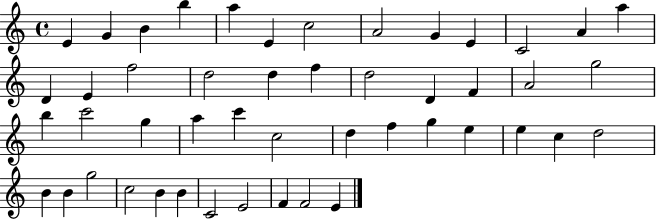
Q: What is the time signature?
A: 4/4